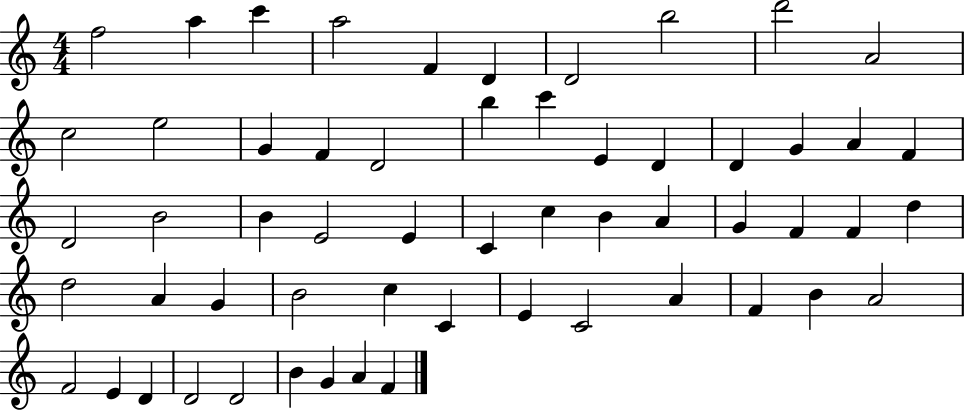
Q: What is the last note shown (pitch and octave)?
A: F4